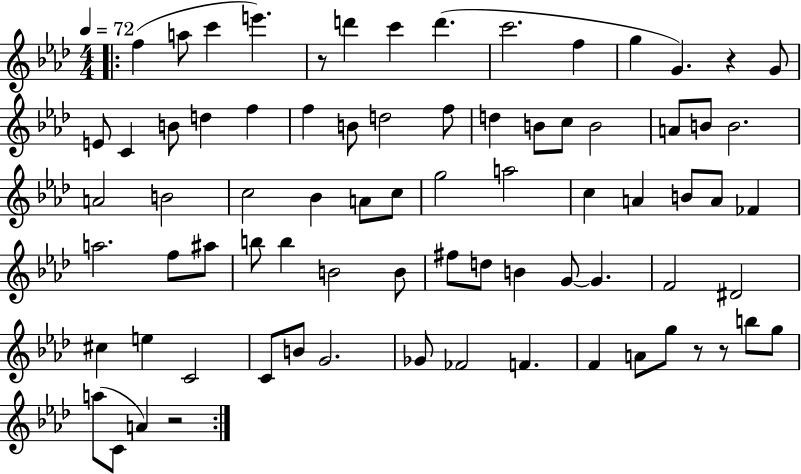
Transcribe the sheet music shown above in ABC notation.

X:1
T:
M:4/4
L:1/8
Q:1/4=72
K:Ab
|: (f2 =a c'2 =e'3) | z =d'2 c'2 (=d'3 | c'6 f2 | g2 G3) z2 G |
=E C2 =B =d2 f2 | f2 =B =d4 f | =d2 =B c =B4 | =A =B =B6 |
=A4 =B4 | c4 B2 =A c | g4 =a4 | c2 =A2 =B =A _F2 |
=a6 f ^a | =b =b2 =B4 =B | ^f =d =B2 G- G3 | F4 ^D4 |
^c2 =e2 =C4 | C =B G6 | _G _F4 =F3 | F2 =A g z z =b g |
(=a C =A2) z4 :|